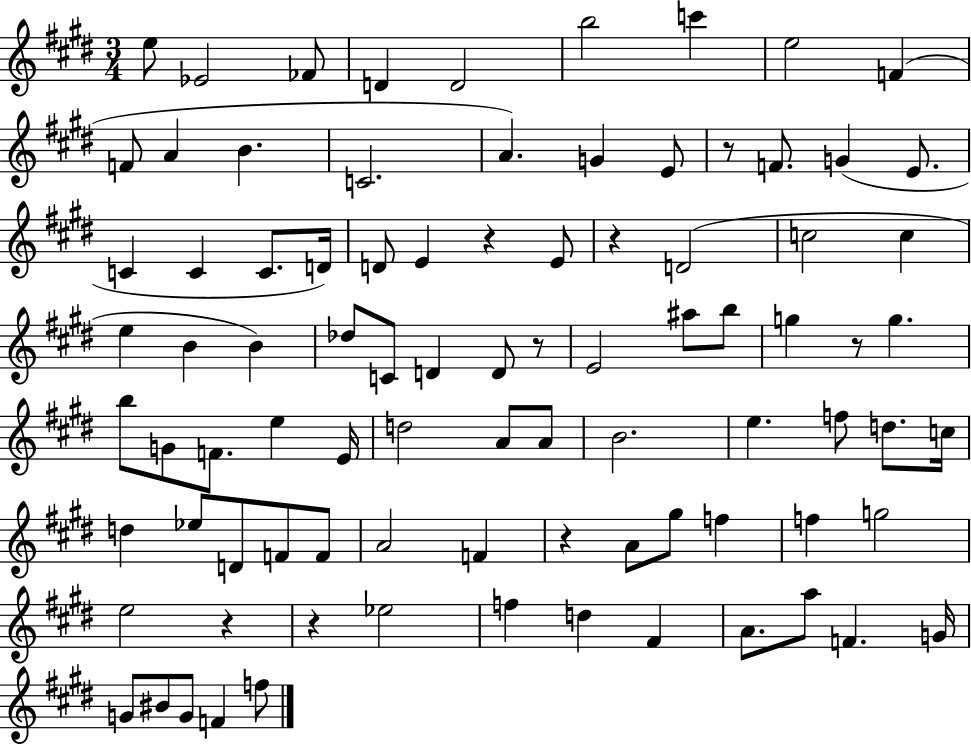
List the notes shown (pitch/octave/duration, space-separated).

E5/e Eb4/h Fb4/e D4/q D4/h B5/h C6/q E5/h F4/q F4/e A4/q B4/q. C4/h. A4/q. G4/q E4/e R/e F4/e. G4/q E4/e. C4/q C4/q C4/e. D4/s D4/e E4/q R/q E4/e R/q D4/h C5/h C5/q E5/q B4/q B4/q Db5/e C4/e D4/q D4/e R/e E4/h A#5/e B5/e G5/q R/e G5/q. B5/e G4/e F4/e. E5/q E4/s D5/h A4/e A4/e B4/h. E5/q. F5/e D5/e. C5/s D5/q Eb5/e D4/e F4/e F4/e A4/h F4/q R/q A4/e G#5/e F5/q F5/q G5/h E5/h R/q R/q Eb5/h F5/q D5/q F#4/q A4/e. A5/e F4/q. G4/s G4/e B#4/e G4/e F4/q F5/e